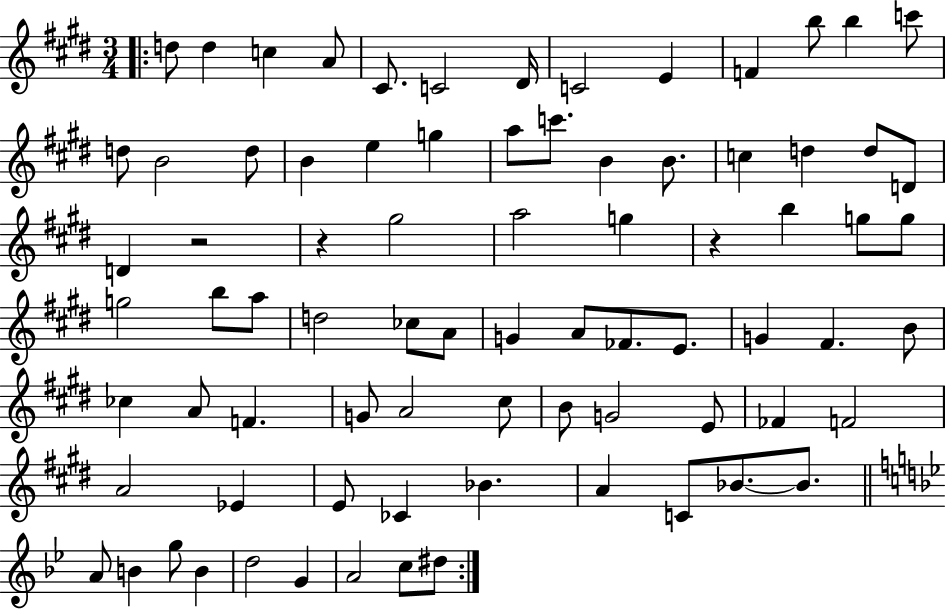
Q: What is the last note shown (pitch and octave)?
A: D#5